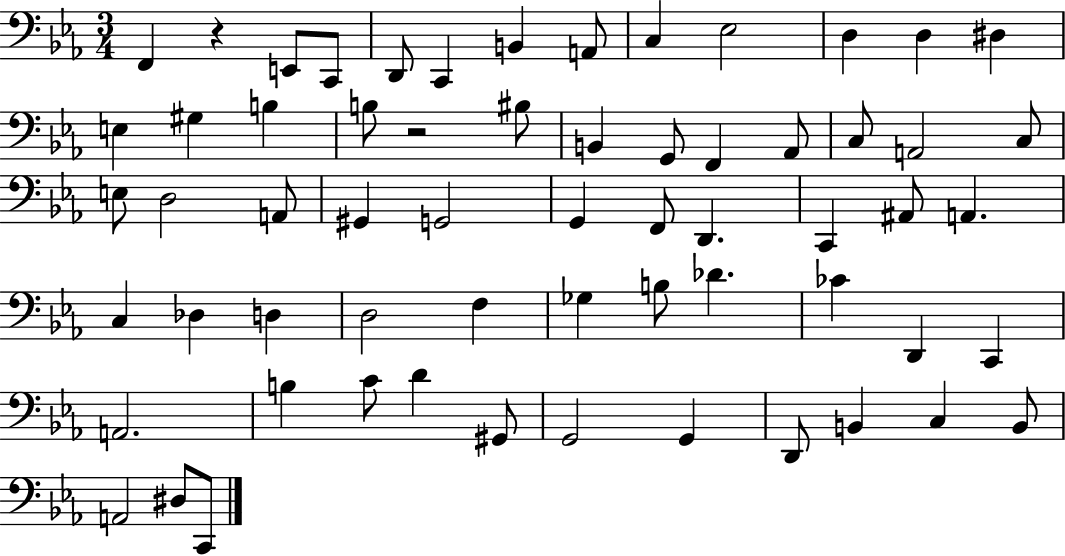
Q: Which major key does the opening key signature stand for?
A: Eb major